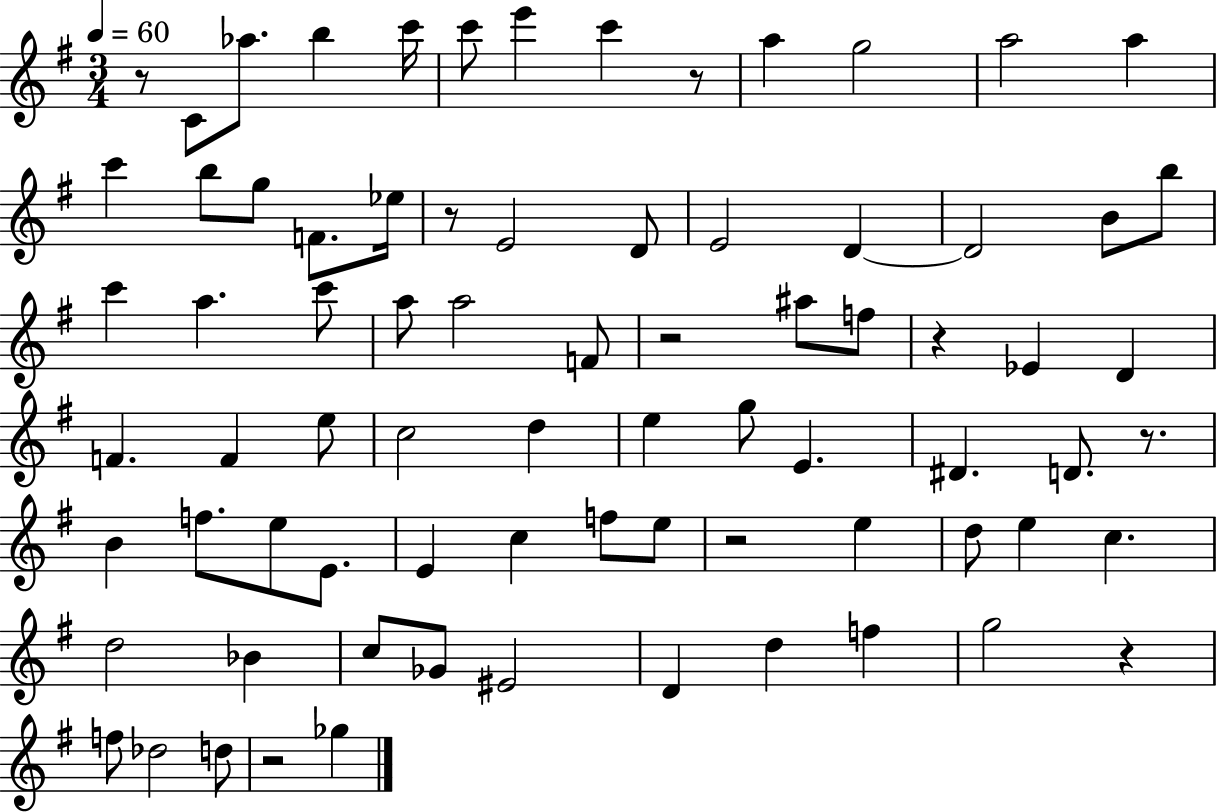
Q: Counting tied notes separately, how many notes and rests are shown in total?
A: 77